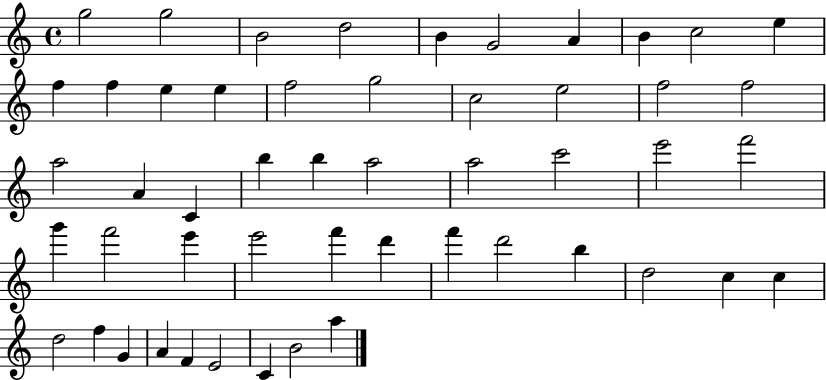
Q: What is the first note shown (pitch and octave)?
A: G5